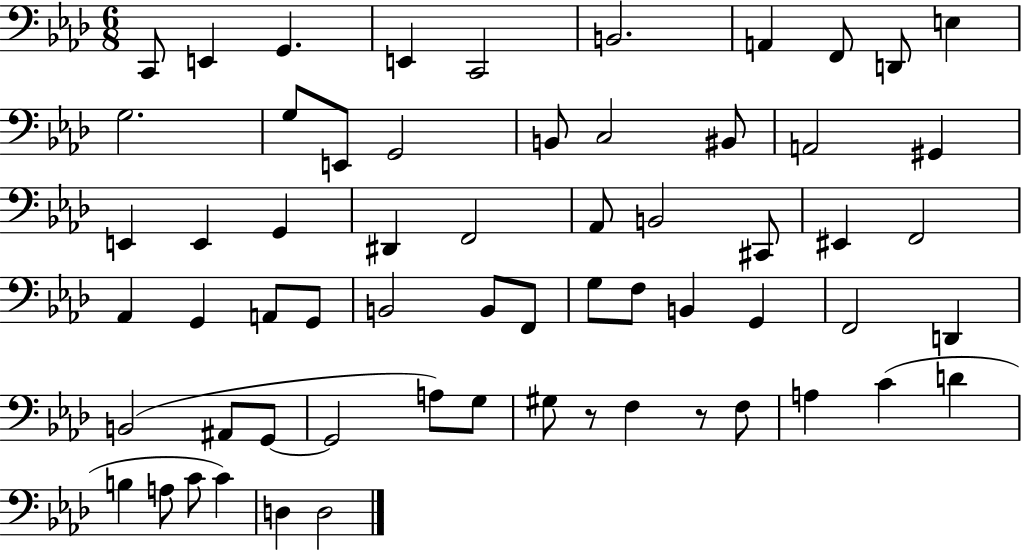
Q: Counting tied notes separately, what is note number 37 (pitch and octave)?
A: G3